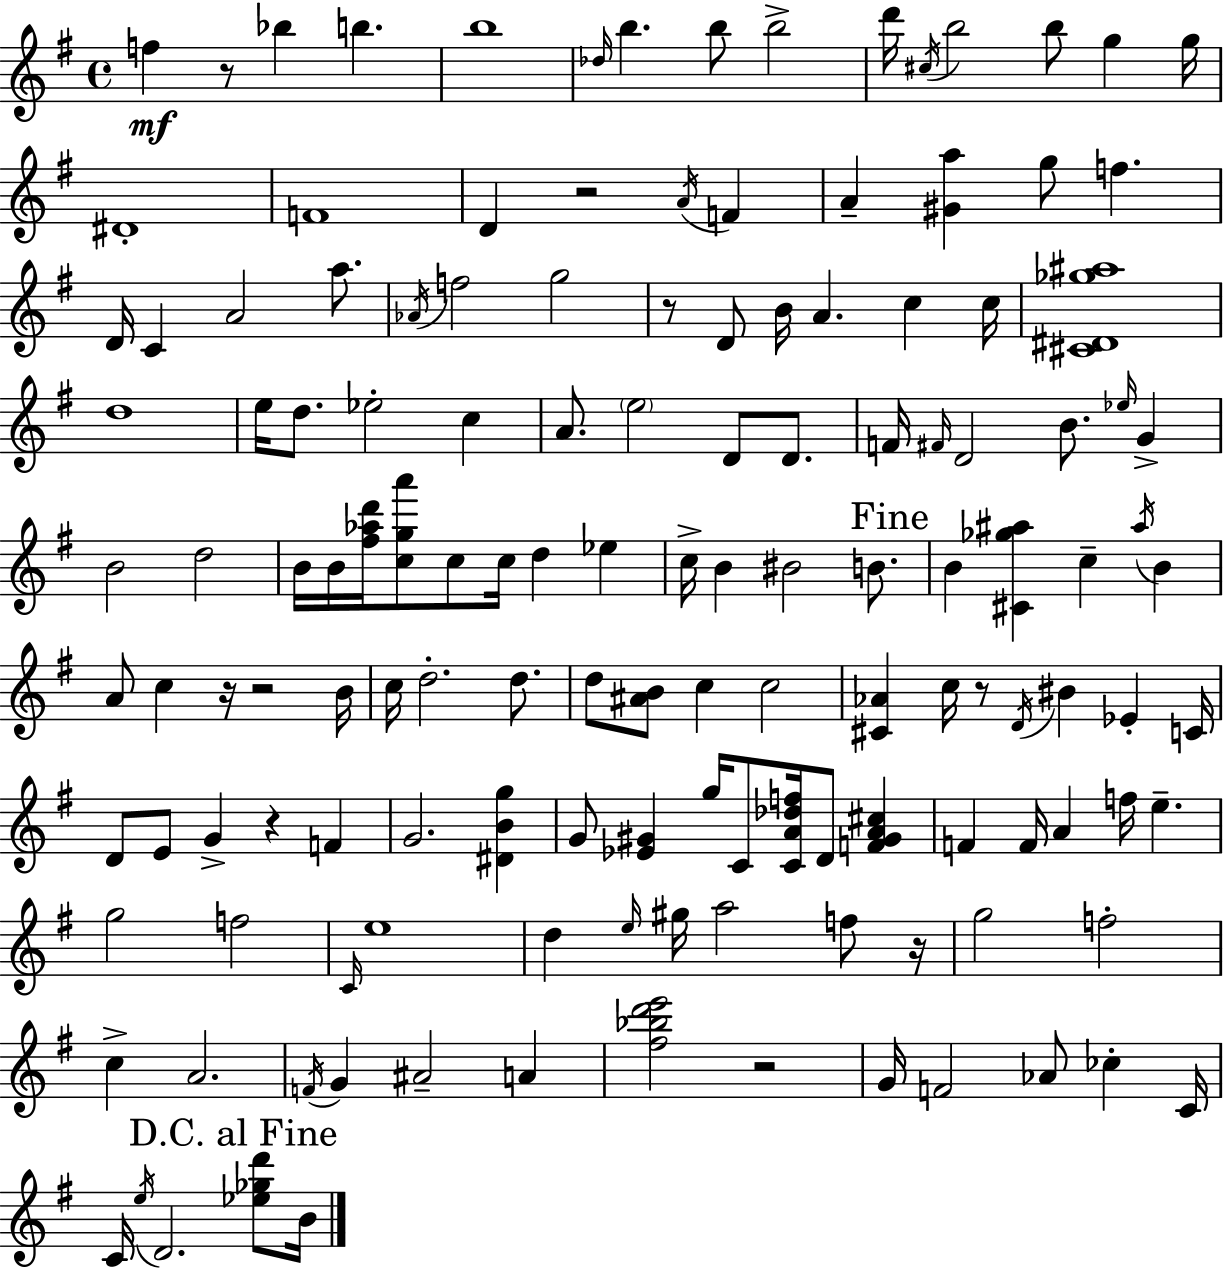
X:1
T:
M:C
L:1/8
K:Em
!mf!=f2 z _b2 =b3 | b8 | {_d/2} b3 b !accent!b4 | d'/2 {/^c/2} b4 b g2 g/2 |
.^D8 | =F8 | D2 z4 {/A/2} =F2 | !tenuto!A2 [^Ga]2 =g =f3 |
D/2 C2 A4 a3/2 | {/_A/2} =f4 g4 | z D B/2 A3 c2 c/2 | [^C^D_g^a]8 |
d8 | e/2 d3/2 ._e4 c2 | A3/2 e4 D D3/2 | =F/2 {^F/2} D4 B3/2 {_e/2} !accent!G2 |
B4 d4 | B/2 B/2 [f_ad']/2 [cg=a'] c c/2 d2 _e2 | !accent!c/2 B2 ^B4 =B3/2 "^Fine"| B2 [^C_g^a]2 !tenuto!=c2 {/^a/2} B2 |
A c2 z/2 z4 B/2 | c/2 .d6 d3/2 | d [^AB] c2 c4 | [^C_A]2 =c/2 z {/D/2} ^B2 ._E2 =C/2 |
D E !accent!G2 z2 =F2 | G6 [^DBg]2 | G [_E^G]2 =g/2 C [CA_d=f]/2 =D [=F^GA^c]2 | =F2 =F/2 A2 =f/2 !tenuto!e3 |
g4 =f4 | {C/2} e8 | d2 {e/2} ^g/2 a4 =f z/2 | g4 .=f4 |
!accent!c2 A6 | {/=F/2} G2 !tenuto!^A4 =A2 | [f_bd'e']4 z4 | G/2 =F4 _A ._c2 =C/2 |
C/2 {/e/2} D6 [_e_gd'] B/2 "^D.C. al Fine"|]